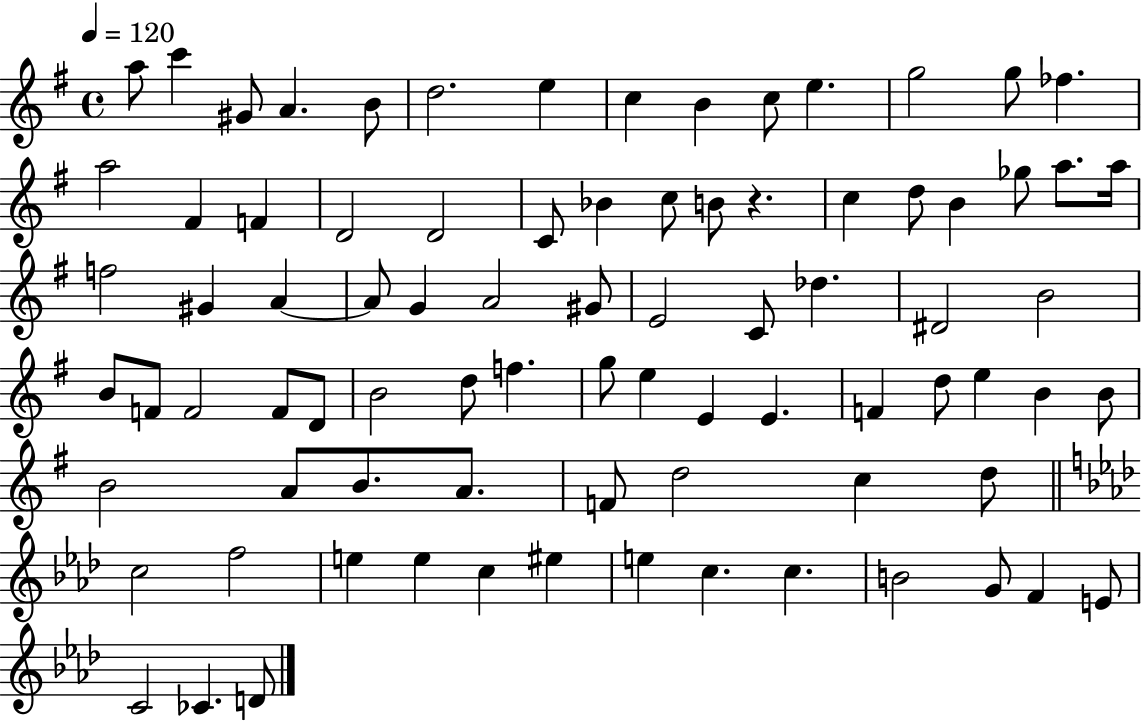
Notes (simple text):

A5/e C6/q G#4/e A4/q. B4/e D5/h. E5/q C5/q B4/q C5/e E5/q. G5/h G5/e Fb5/q. A5/h F#4/q F4/q D4/h D4/h C4/e Bb4/q C5/e B4/e R/q. C5/q D5/e B4/q Gb5/e A5/e. A5/s F5/h G#4/q A4/q A4/e G4/q A4/h G#4/e E4/h C4/e Db5/q. D#4/h B4/h B4/e F4/e F4/h F4/e D4/e B4/h D5/e F5/q. G5/e E5/q E4/q E4/q. F4/q D5/e E5/q B4/q B4/e B4/h A4/e B4/e. A4/e. F4/e D5/h C5/q D5/e C5/h F5/h E5/q E5/q C5/q E#5/q E5/q C5/q. C5/q. B4/h G4/e F4/q E4/e C4/h Cb4/q. D4/e